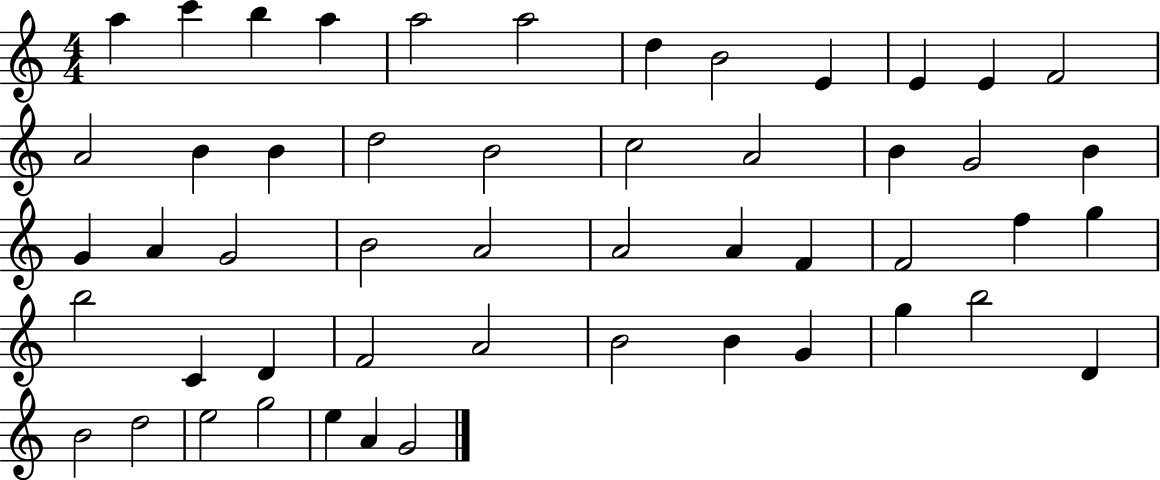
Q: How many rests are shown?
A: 0